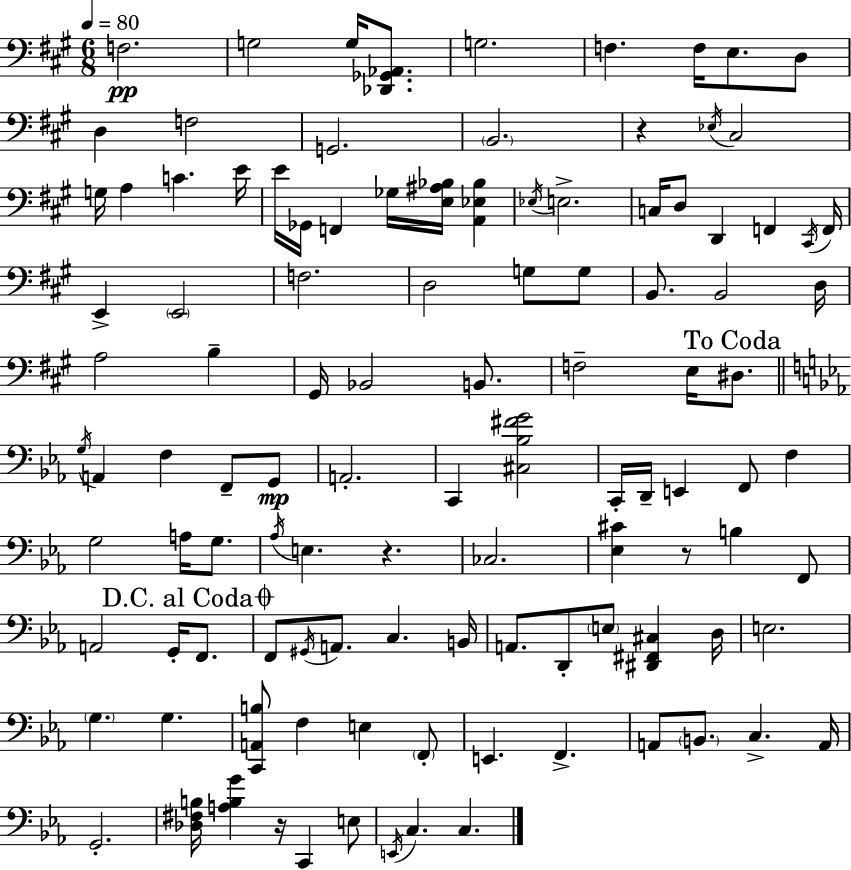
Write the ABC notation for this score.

X:1
T:
M:6/8
L:1/8
Q:1/4=80
K:A clef=bass
!pp!=F,6 | =G,4 =G,/2 [_D,,_G,,_A,,]3/2 | =G,6 | =F,3 =F,/2 E,3/2 D, |
D,2 =F,4 | =G,,6 | B,,6 | z2 {/_E,/2} C,4 |
=G,/2 A,2 =C3 E/2 | E/2 _G,,/2 =F,,2 _G,/2 [E,^A,_B,]/2 [=A,,_E,_B,]2 | {/_E,/2} !accent!=E,6 | =C,/2 D, D,,2 =F,,2 {/^C,,/2} =F,,/2 |
!accent!E,,2 E,,4 | =F,6 | D,4 =G, =G, | B,,3/2 B,,4 D,/2 |
A,4 !tenuto!B,2 | G,,/2 _B,,4 =B,,3/2 | !tenuto!=F,4 E,/2 ^D,3/2 "^To Coda"||
K:Eb clef=bass
{/G,/2} =A,,2 F,2 !tenuto!F,, !mp!G,, | .=A,,6 | C,,2 [^C,B,^FG]4 | .C,,/2 !tenuto!D,,/2 =E,,2 F,, F,2 |
G,4 =A,/2 G,3/2 | {/A,/2} =E,3 z3 | _C,6 | [E,^C]2 z =B,2 F,, |
=A,,4 .G,,/2 F,,3/2 "^D.C. al Coda"| !coda!F,, {/^G,,/2} =A,,3/2 C,3 =B,,/2 | =A,,3/2 .D,, =E, [^D,,^F,,^C,]2 =D,/2 | =E,6 |
G,3 G,3 | [C,,=A,,=B,] F,2 =E,2 .F,, | =E,,3 !accent!F,,3 | =A,, =B,,3/2 !accent!C,3 =A,,/2 |
.G,,6 | [_D,^F,=B,]/2 [=A,=B,G]2 z/2 C,,2 =E, | {/=E,,/2} C,3 C,3 |]